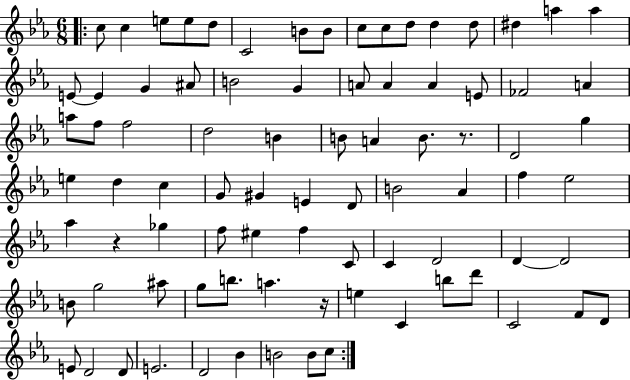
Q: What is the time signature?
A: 6/8